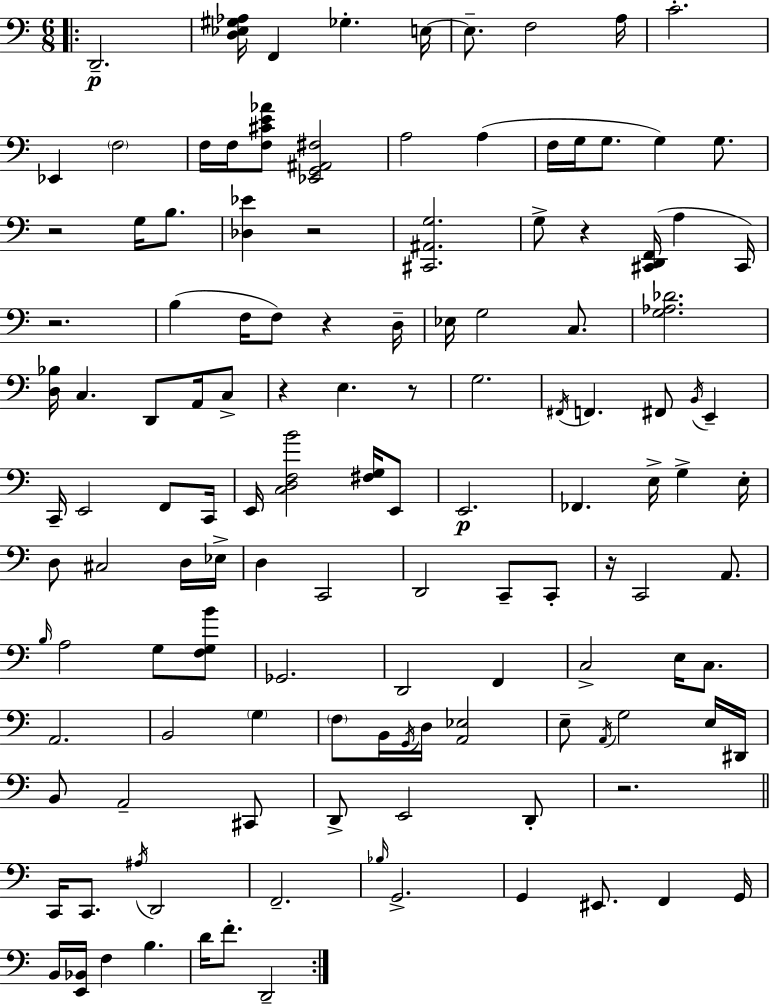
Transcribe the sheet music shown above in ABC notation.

X:1
T:
M:6/8
L:1/8
K:Am clef=bass
|: !p!!tenuto!D,,6 | [D,_E,^G,_A,]/2 F,,2 ._G,3 =E,/2- | !tenuto!E,3/2 F,4 A,/2 | .C6 |
_E,,2 F,4 | F,/2 F,/2 [F,^CE_A] [_E,,G,,^A,,^F,]4 | A,4 (A,2 | F,/2 G,/2 G,3/2 G,2) G,3/2 |
z4 G,/2 B,3/2 | [_D,_E]2 z4 | [^C,,^A,,G,]6 | !accent!G, z2 ([^C,,D,,F,,]/2 A,2 ^C,,/2) |
z6 | (B,2 F,/2 F,) z2 !tenuto!D,/2 | _E,/2 G,4 C,3/2 | [G,_A,_D]6 |
[D,_B,]/2 C,3 D,, A,,/2 !accent!C, | z2 E,3 z | G,6 | {/^F,,/2} =F,,3 ^F,, {/B,,/2} !tenuto!E,,2 |
!tenuto!C,,/2 E,,4 F,, C,,/2 | E,,/2 [C,D,F,B]4 [^F,G,]/2 E,, | !p!E,,6 | _F,,3 !accent!E,/2 !accent!G,2 .E,/2 |
D, ^C,4 D,/2 !accent!_E,/2 | D,2 C,,4 | D,,4 !tenuto!C,, .C,, | z/2 C,,4 A,,3/2 |
{B,/2} A,4 G, [F,G,B] | _G,,6 | D,,4 F,,2 | !accent!C,4 E,/2 C,3/2 |
A,,6 | B,,4 G,2 | F, B,,/2 {/G,,/2} D,/2 [A,,_E,]4 | !tenuto!E, {/A,,/2} G,4 E,/2 ^D,,/2 |
B,, !tenuto!A,,4 ^C,, | !accent!D,, E,,4 .D,, | z6 ||
K:Am clef=bass
C,,/2 C,,3/2 {/^A,/2} D,,4 | !tenuto!F,,6 | {_B,/2} !accent!G,,6 | G,,2 ^E,,3/2 F,,2 G,,/2 |
B,,/2 [E,,_B,,]/2 F,2 =B,3 | D/2 .F3/2 !tenuto!D,,4 :|